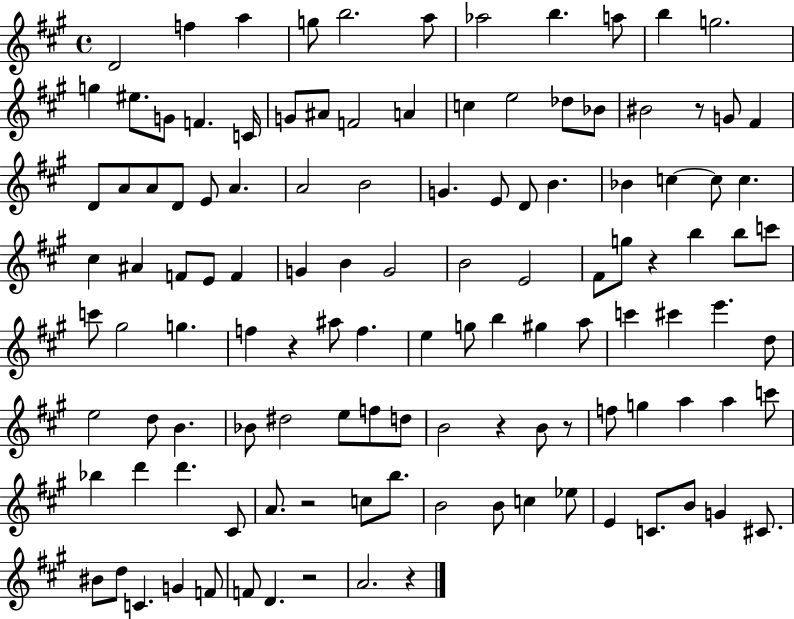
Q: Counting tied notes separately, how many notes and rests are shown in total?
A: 120